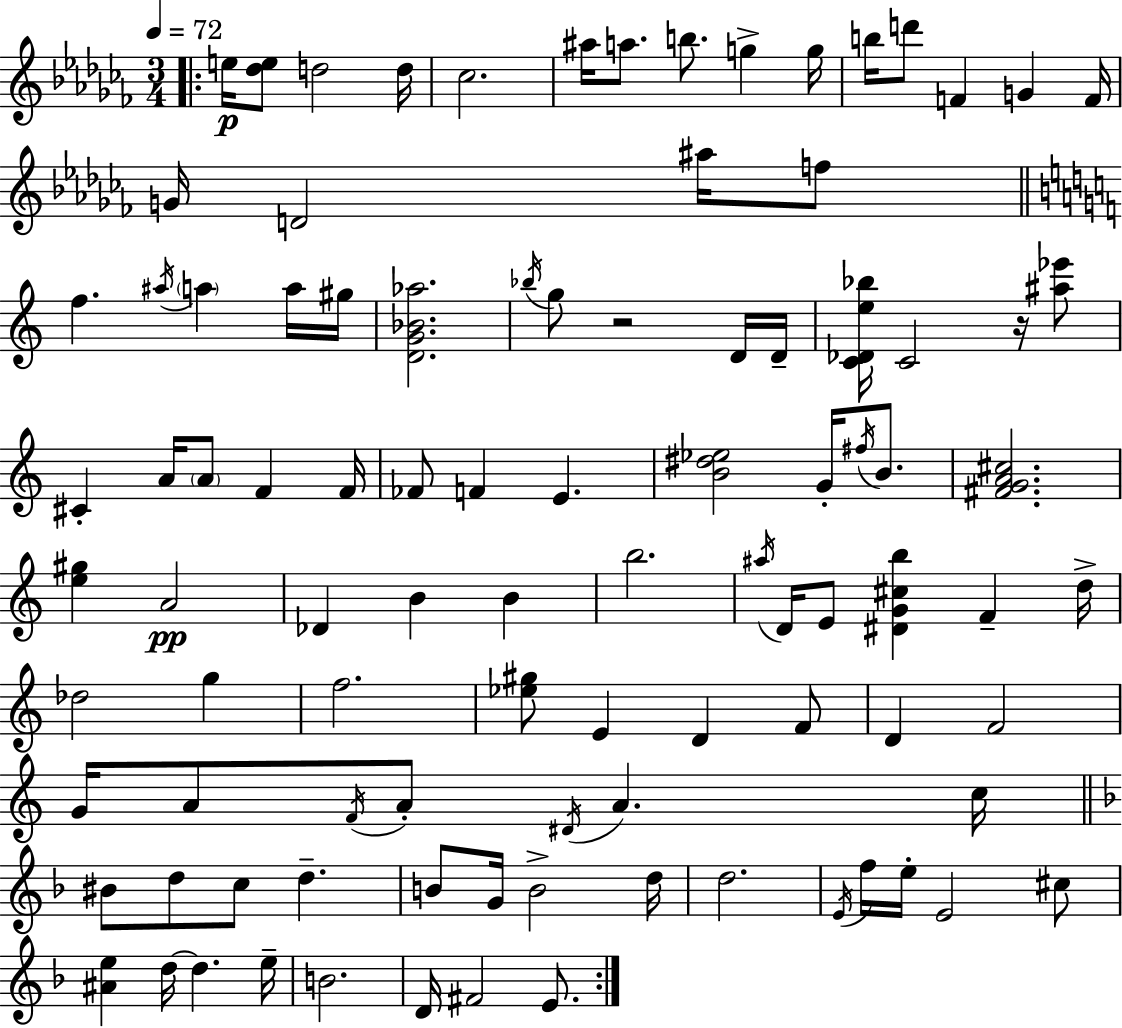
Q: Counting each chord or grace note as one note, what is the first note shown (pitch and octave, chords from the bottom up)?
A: E5